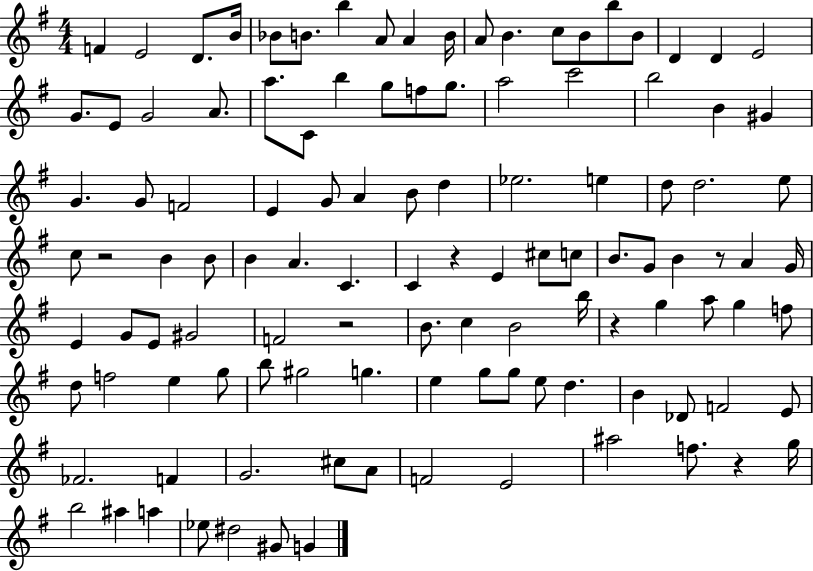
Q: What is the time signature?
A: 4/4